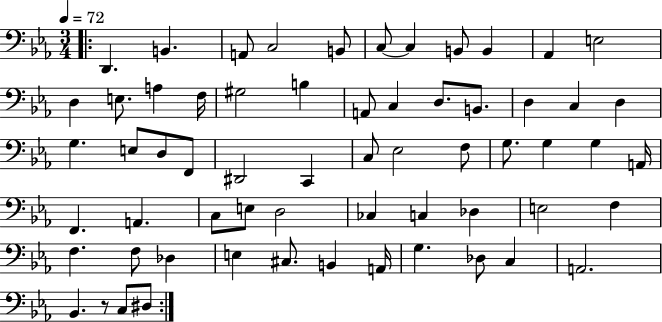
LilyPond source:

{
  \clef bass
  \numericTimeSignature
  \time 3/4
  \key ees \major
  \tempo 4 = 72
  \repeat volta 2 { \bar ".|:" d,4. b,4. | a,8 c2 b,8 | c8~ c4 b,8 b,4 | aes,4 e2 | \break d4 e8. a4 f16 | gis2 b4 | a,8 c4 d8. b,8. | d4 c4 d4 | \break g4. e8 d8 f,8 | dis,2 c,4 | c8 ees2 f8 | g8. g4 g4 a,16 | \break f,4. a,4. | c8 e8 d2 | ces4 c4 des4 | e2 f4 | \break f4. f8 des4 | e4 cis8. b,4 a,16 | g4. des8 c4 | a,2. | \break bes,4. r8 c8 dis8 | }
}